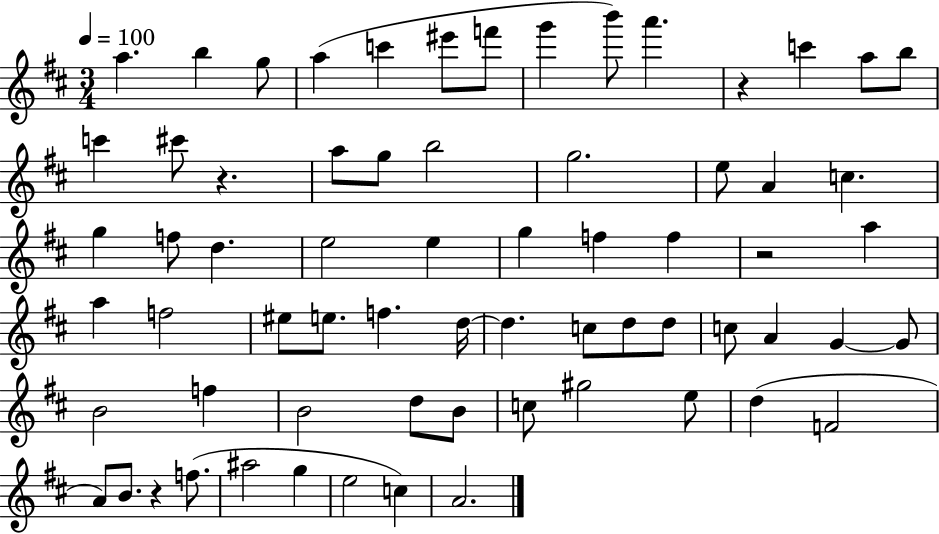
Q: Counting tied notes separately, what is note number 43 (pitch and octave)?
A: A4